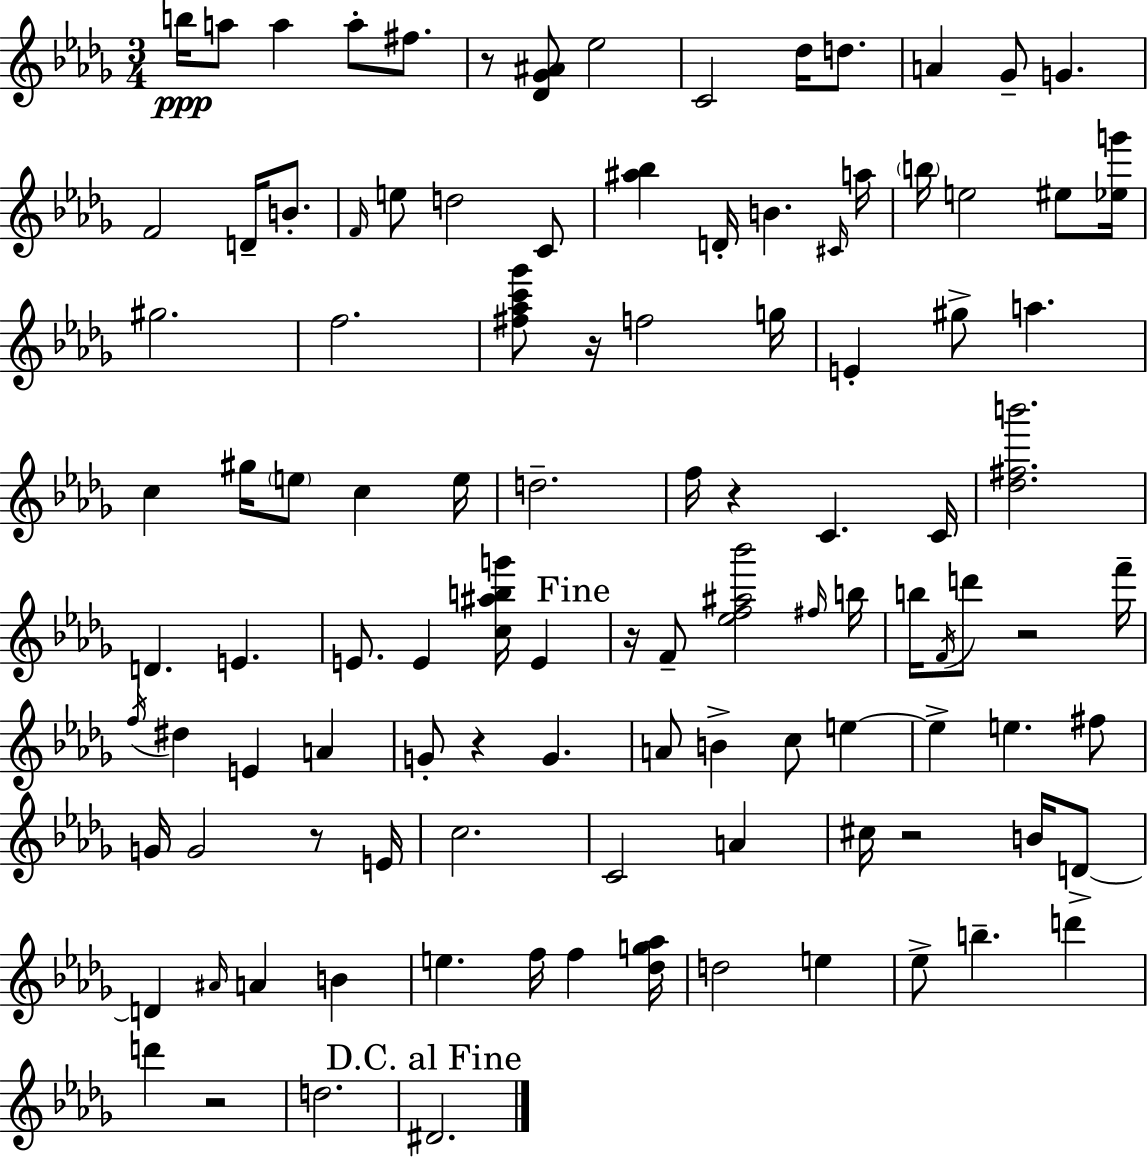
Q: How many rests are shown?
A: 9